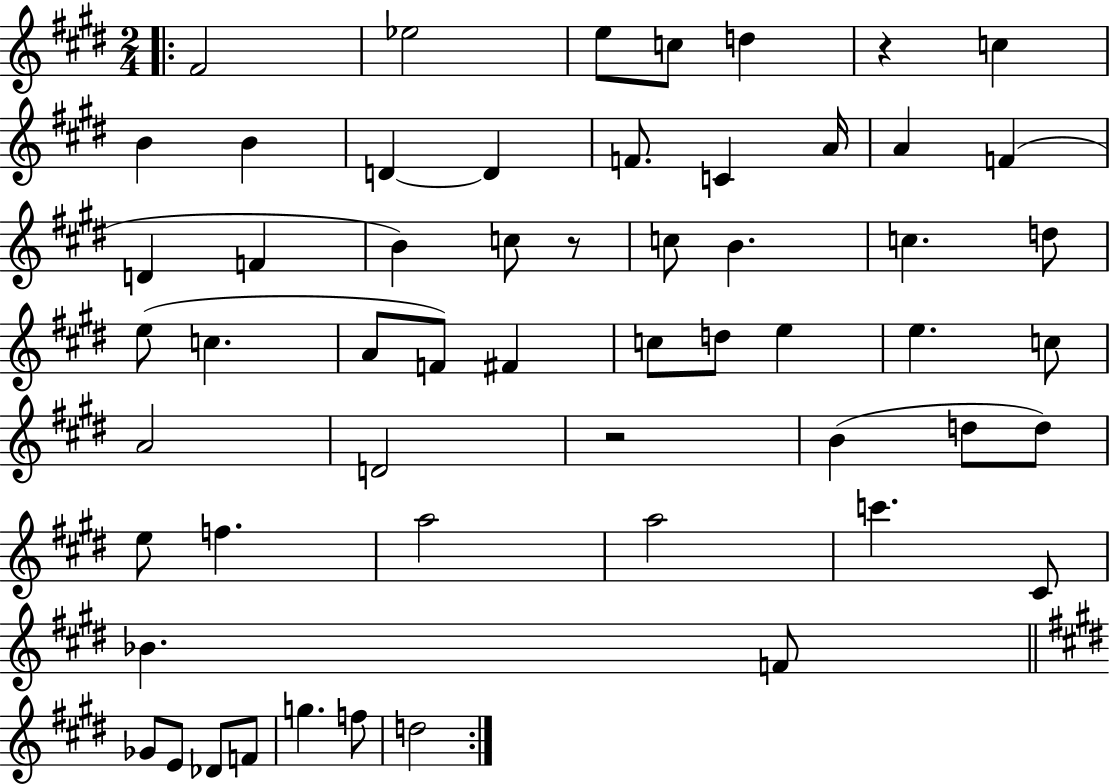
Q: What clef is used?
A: treble